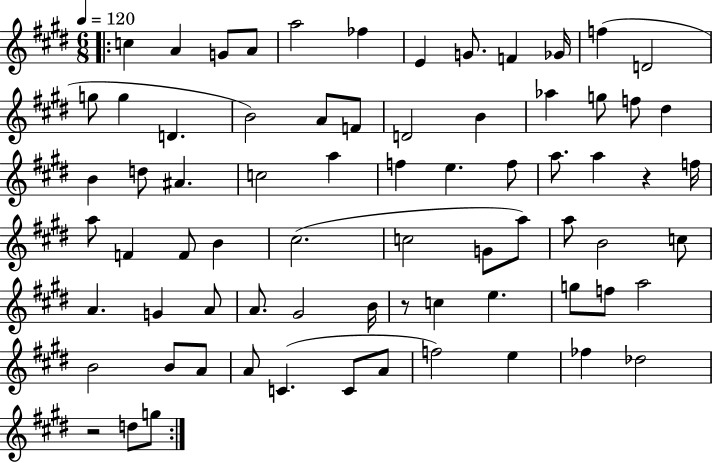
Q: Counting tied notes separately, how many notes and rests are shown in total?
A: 73